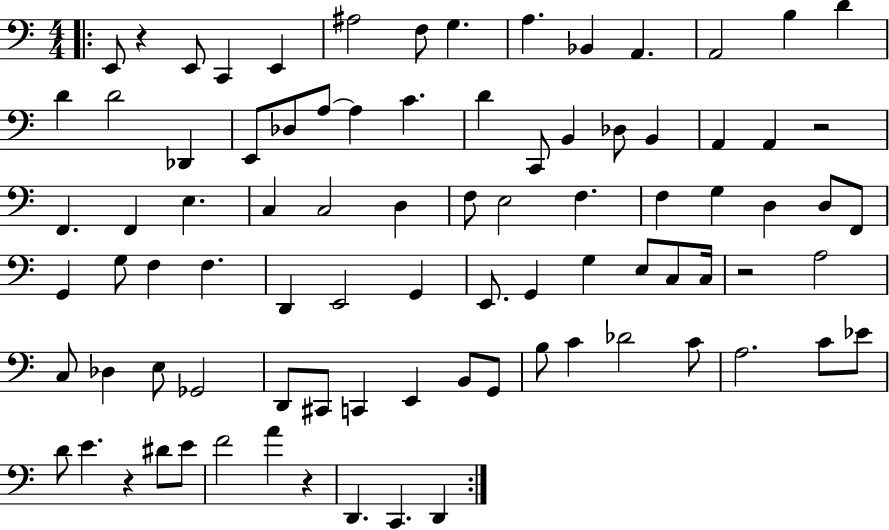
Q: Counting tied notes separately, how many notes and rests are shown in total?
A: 87